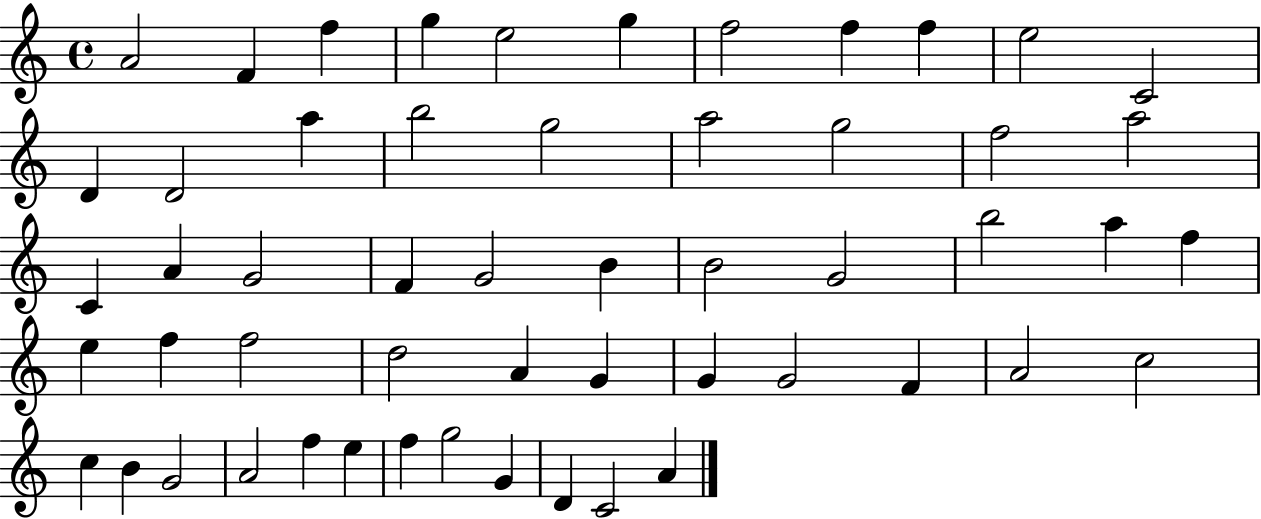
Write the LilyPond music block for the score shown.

{
  \clef treble
  \time 4/4
  \defaultTimeSignature
  \key c \major
  a'2 f'4 f''4 | g''4 e''2 g''4 | f''2 f''4 f''4 | e''2 c'2 | \break d'4 d'2 a''4 | b''2 g''2 | a''2 g''2 | f''2 a''2 | \break c'4 a'4 g'2 | f'4 g'2 b'4 | b'2 g'2 | b''2 a''4 f''4 | \break e''4 f''4 f''2 | d''2 a'4 g'4 | g'4 g'2 f'4 | a'2 c''2 | \break c''4 b'4 g'2 | a'2 f''4 e''4 | f''4 g''2 g'4 | d'4 c'2 a'4 | \break \bar "|."
}